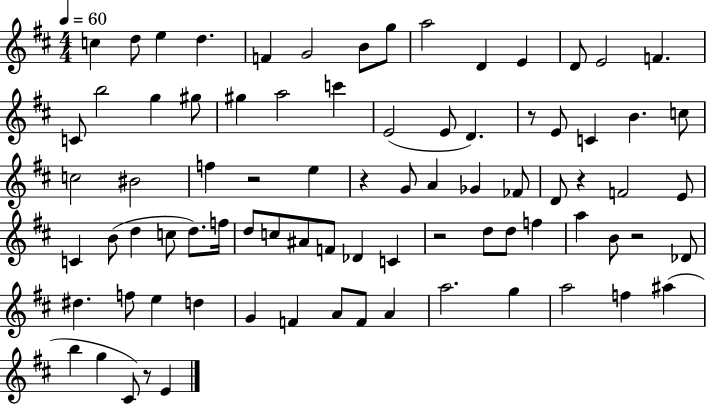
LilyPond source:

{
  \clef treble
  \numericTimeSignature
  \time 4/4
  \key d \major
  \tempo 4 = 60
  c''4 d''8 e''4 d''4. | f'4 g'2 b'8 g''8 | a''2 d'4 e'4 | d'8 e'2 f'4. | \break c'8 b''2 g''4 gis''8 | gis''4 a''2 c'''4 | e'2( e'8 d'4.) | r8 e'8 c'4 b'4. c''8 | \break c''2 bis'2 | f''4 r2 e''4 | r4 g'8 a'4 ges'4 fes'8 | d'8 r4 f'2 e'8 | \break c'4 b'8( d''4 c''8 d''8.) f''16 | d''8 c''8 ais'8 f'8 des'4 c'4 | r2 d''8 d''8 f''4 | a''4 b'8 r2 des'8 | \break dis''4. f''8 e''4 d''4 | g'4 f'4 a'8 f'8 a'4 | a''2. g''4 | a''2 f''4 ais''4( | \break b''4 g''4 cis'8) r8 e'4 | \bar "|."
}